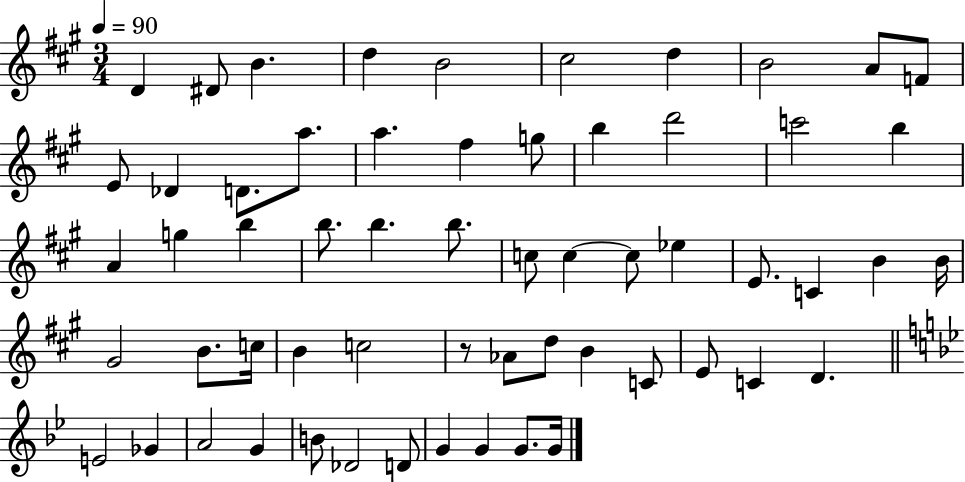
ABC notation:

X:1
T:
M:3/4
L:1/8
Q:1/4=90
K:A
D2 ^D B3 | d2 B4 | c4 d2 | B4 A =F |
E _D2 =D3/2 a3/2 | a3 f2 =g | b2 d'4 | =c'4 b2 |
A2 =g2 b2 | b3/2 b3 b3/2 | =c =c2- =c _e2 | E3/2 =C2 B2 B/2 |
G4 B3/2 =c/2 | B2 =c4 | z _A d B2 =C | E =C2 D3 ||
K:Bb
=E4 _G2 | A4 G2 | =B _D4 =D | G2 G2 G3/2 G/2 |]